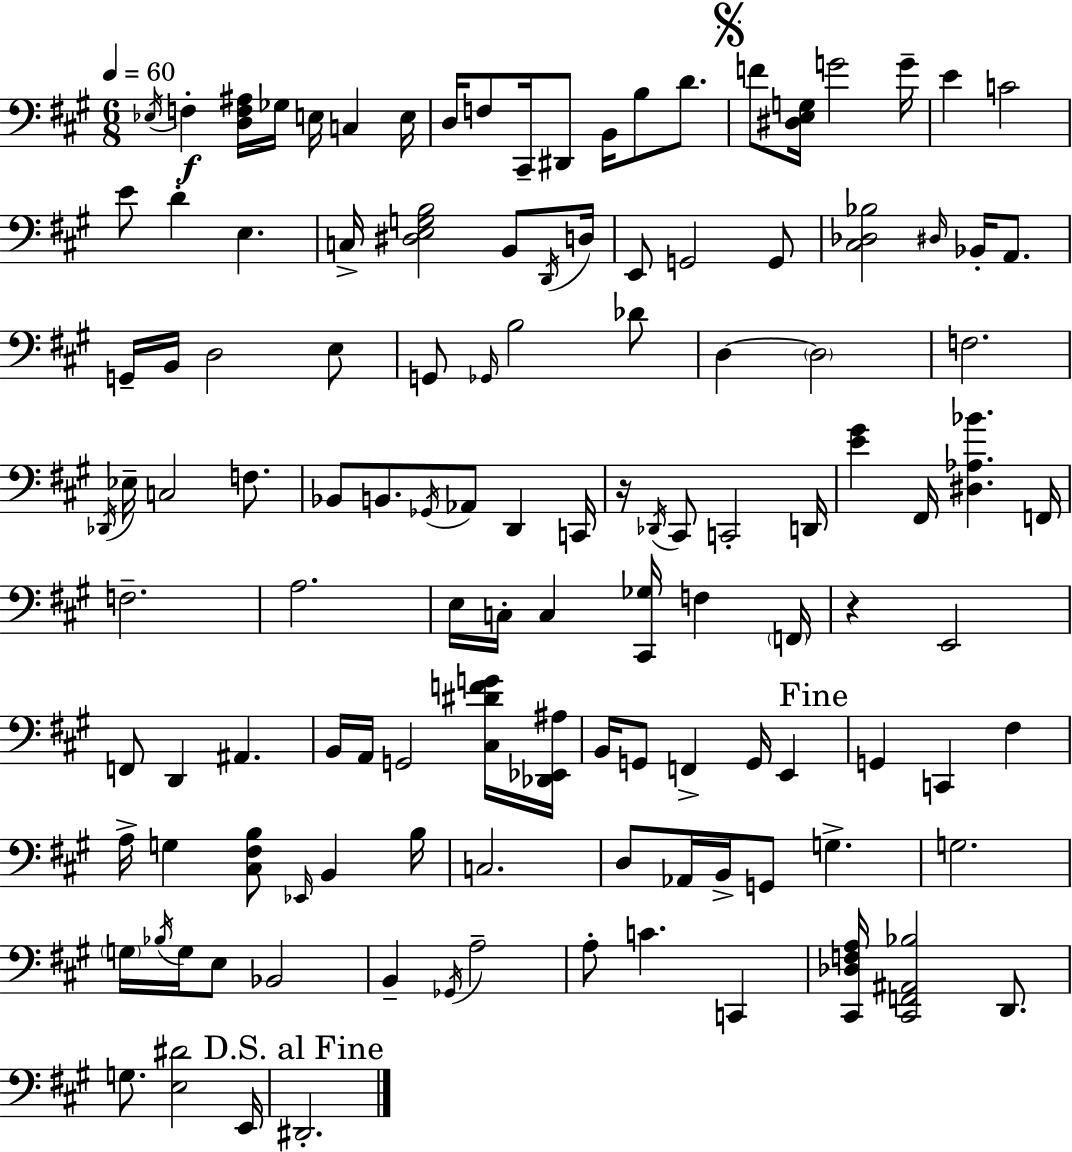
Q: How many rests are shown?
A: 2